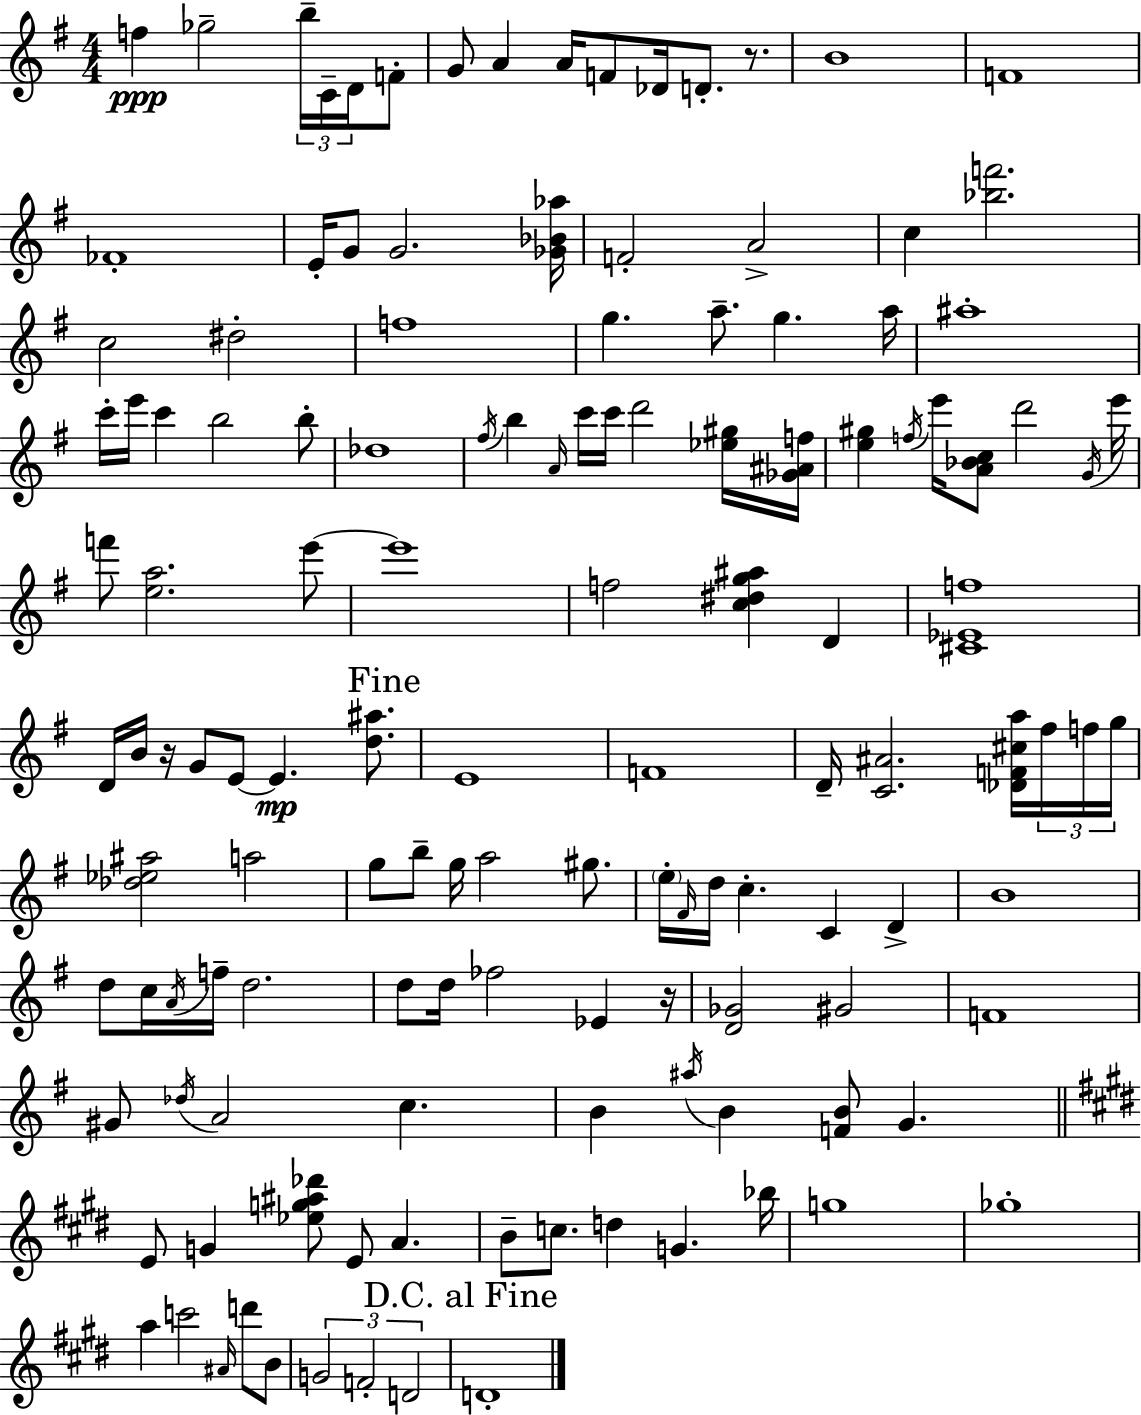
{
  \clef treble
  \numericTimeSignature
  \time 4/4
  \key g \major
  f''4\ppp ges''2-- \tuplet 3/2 { b''16-- c'16-- d'16 } f'8-. | g'8 a'4 a'16 f'8 des'16 d'8.-. r8. | b'1 | f'1 | \break fes'1-. | e'16-. g'8 g'2. <ges' bes' aes''>16 | f'2-. a'2-> | c''4 <bes'' f'''>2. | \break c''2 dis''2-. | f''1 | g''4. a''8.-- g''4. a''16 | ais''1-. | \break c'''16-. e'''16 c'''4 b''2 b''8-. | des''1 | \acciaccatura { fis''16 } b''4 \grace { a'16 } c'''16 c'''16 d'''2 <ees'' gis''>16 <ges' ais' f''>16 | <e'' gis''>4 \acciaccatura { f''16 } e'''16 <a' bes' c''>8 d'''2 \acciaccatura { g'16 } e'''16 | \break f'''8 <e'' a''>2. e'''8~ | e'''1 | f''2 <c'' dis'' g'' ais''>4 d'4 | <cis' ees' f''>1 | \break d'16 b'16 r16 g'8 e'8~ e'4.\mp <d'' ais''>8. | \once \override Score.RehearsalMark.break-visibility = #begin-of-line-invisible \once \override Score.RehearsalMark.self-alignment-X = #RIGHT \mark "Fine" e'1 | f'1 | d'16-- <c' ais'>2. <des' f' cis'' a''>16 \tuplet 3/2 { fis''16 f''16 g''16 } | \break <des'' ees'' ais''>2 a''2 | g''8 b''8-- g''16 a''2 gis''8. | \parenthesize e''16-. \grace { fis'16 } d''16 c''4.-. c'4 d'4-> | b'1 | \break d''8 c''16 \acciaccatura { a'16 } f''16-- d''2. | d''8 d''16 fes''2 ees'4 r16 | <d' ges'>2 gis'2 | f'1 | \break gis'8 \acciaccatura { des''16 } a'2 c''4. | b'4 \acciaccatura { ais''16 } b'4 <f' b'>8 g'4. | \bar "||" \break \key e \major e'8 g'4 <ees'' g'' ais'' des'''>8 e'8 a'4. | b'8-- c''8. d''4 g'4. bes''16 | g''1 | ges''1-. | \break a''4 c'''2 \grace { ais'16 } d'''8 b'8 | \tuplet 3/2 { g'2 f'2-. d'2 } | d'1-. | \once \override Score.RehearsalMark.break-visibility = #begin-of-line-invisible \once \override Score.RehearsalMark.self-alignment-X = #RIGHT \mark "D.C. al Fine" \bar "|."
}